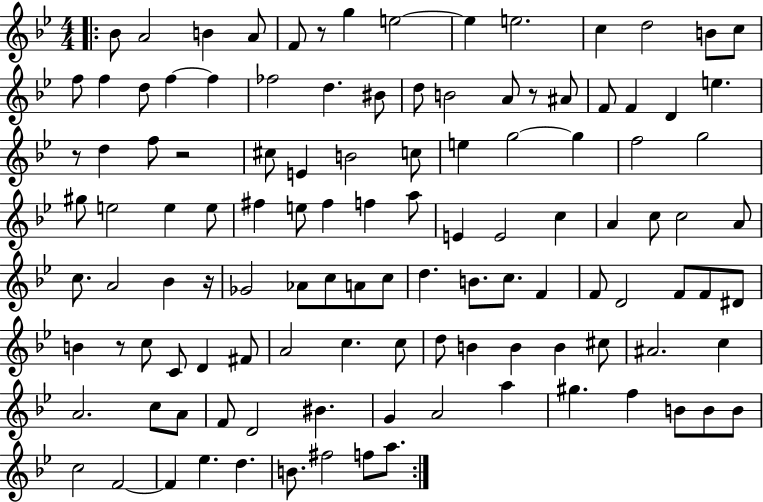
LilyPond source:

{
  \clef treble
  \numericTimeSignature
  \time 4/4
  \key bes \major
  \repeat volta 2 { \bar ".|:" bes'8 a'2 b'4 a'8 | f'8 r8 g''4 e''2~ | e''4 e''2. | c''4 d''2 b'8 c''8 | \break f''8 f''4 d''8 f''4~ f''4 | fes''2 d''4. bis'8 | d''8 b'2 a'8 r8 ais'8 | f'8 f'4 d'4 e''4. | \break r8 d''4 f''8 r2 | cis''8 e'4 b'2 c''8 | e''4 g''2~ g''4 | f''2 g''2 | \break gis''8 e''2 e''4 e''8 | fis''4 e''8 fis''4 f''4 a''8 | e'4 e'2 c''4 | a'4 c''8 c''2 a'8 | \break c''8. a'2 bes'4 r16 | ges'2 aes'8 c''8 a'8 c''8 | d''4. b'8. c''8. f'4 | f'8 d'2 f'8 f'8 dis'8 | \break b'4 r8 c''8 c'8 d'4 fis'8 | a'2 c''4. c''8 | d''8 b'4 b'4 b'4 cis''8 | ais'2. c''4 | \break a'2. c''8 a'8 | f'8 d'2 bis'4. | g'4 a'2 a''4 | gis''4. f''4 b'8 b'8 b'8 | \break c''2 f'2~ | f'4 ees''4. d''4. | b'8. fis''2 f''8 a''8. | }
}